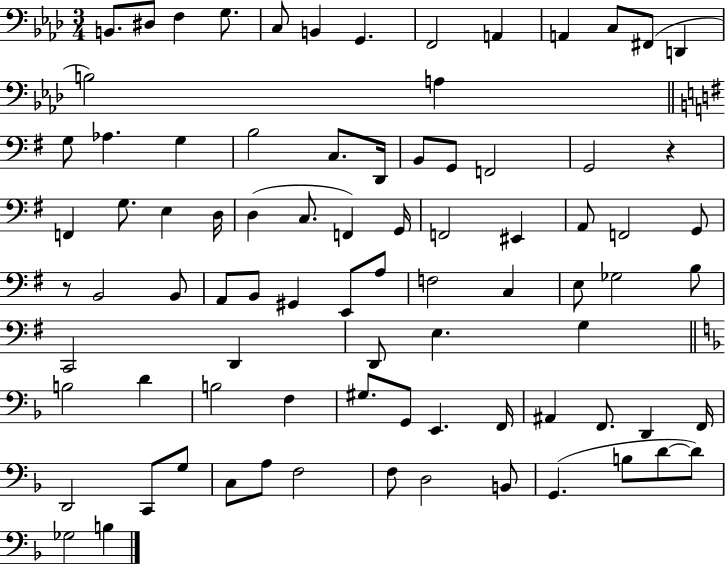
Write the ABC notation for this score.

X:1
T:
M:3/4
L:1/8
K:Ab clef=bass
=B,,3/2 ^D, F,2 G,3/2 | C, =B,,2 G,,3 | F,,4 =A,,2 | =A,,2 C, (^F,, =D,,2 |
=B,4) =A,2 ||
K:G clef=bass
G, _A,3 G,2 | B,4 C,3/2 D,,/2 | B,, G,, =F,,4 | G,,4 z2 |
=F,,2 G,3/2 E,2 D,/2 | (D,2 C,3/2 =F,,2) G,,/2 | =F,,4 ^E,,2 | A,, =F,,4 G,, |
z B,,4 B,, | A,, B,, ^G,,2 E,, A, | =F,4 C,2 | E, _G,4 B, |
C,,4 D,,2 | D,, E,3 G,2 ||
K:F clef=bass
=B,4 D2 | =B,4 F,2 | ^G,3/2 =G,, E,,3 F,,/2 | ^A,,2 F,,3/2 D,,2 F,,/2 |
D,,4 C,, G, | C, A, F,4 | F, D,4 =B,, | (G,,3 =B, D- D) |
_G,4 =B,2 |]